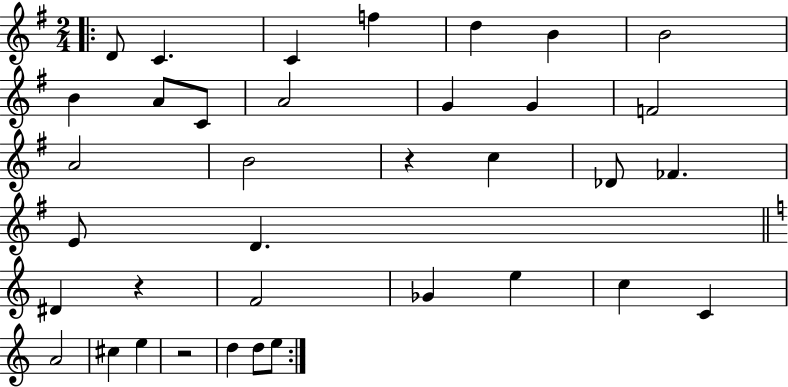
{
  \clef treble
  \numericTimeSignature
  \time 2/4
  \key g \major
  \repeat volta 2 { \bar ".|:" d'8 c'4. | c'4 f''4 | d''4 b'4 | b'2 | \break b'4 a'8 c'8 | a'2 | g'4 g'4 | f'2 | \break a'2 | b'2 | r4 c''4 | des'8 fes'4. | \break e'8 d'4. | \bar "||" \break \key c \major dis'4 r4 | f'2 | ges'4 e''4 | c''4 c'4 | \break a'2 | cis''4 e''4 | r2 | d''4 d''8 e''8 | \break }
}